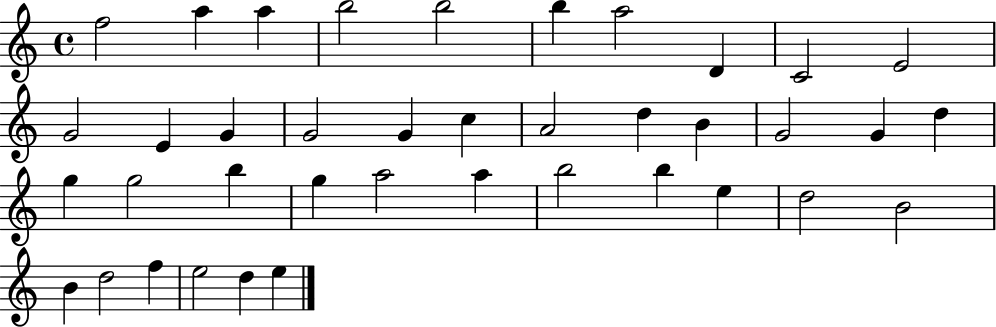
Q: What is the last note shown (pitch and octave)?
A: E5